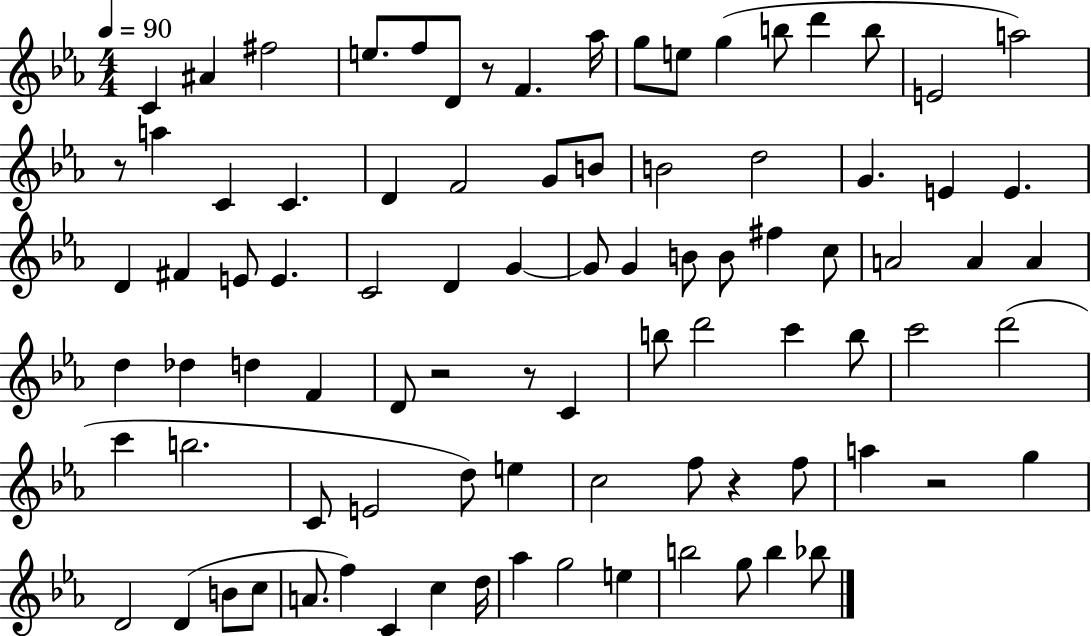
C4/q A#4/q F#5/h E5/e. F5/e D4/e R/e F4/q. Ab5/s G5/e E5/e G5/q B5/e D6/q B5/e E4/h A5/h R/e A5/q C4/q C4/q. D4/q F4/h G4/e B4/e B4/h D5/h G4/q. E4/q E4/q. D4/q F#4/q E4/e E4/q. C4/h D4/q G4/q G4/e G4/q B4/e B4/e F#5/q C5/e A4/h A4/q A4/q D5/q Db5/q D5/q F4/q D4/e R/h R/e C4/q B5/e D6/h C6/q B5/e C6/h D6/h C6/q B5/h. C4/e E4/h D5/e E5/q C5/h F5/e R/q F5/e A5/q R/h G5/q D4/h D4/q B4/e C5/e A4/e. F5/q C4/q C5/q D5/s Ab5/q G5/h E5/q B5/h G5/e B5/q Bb5/e